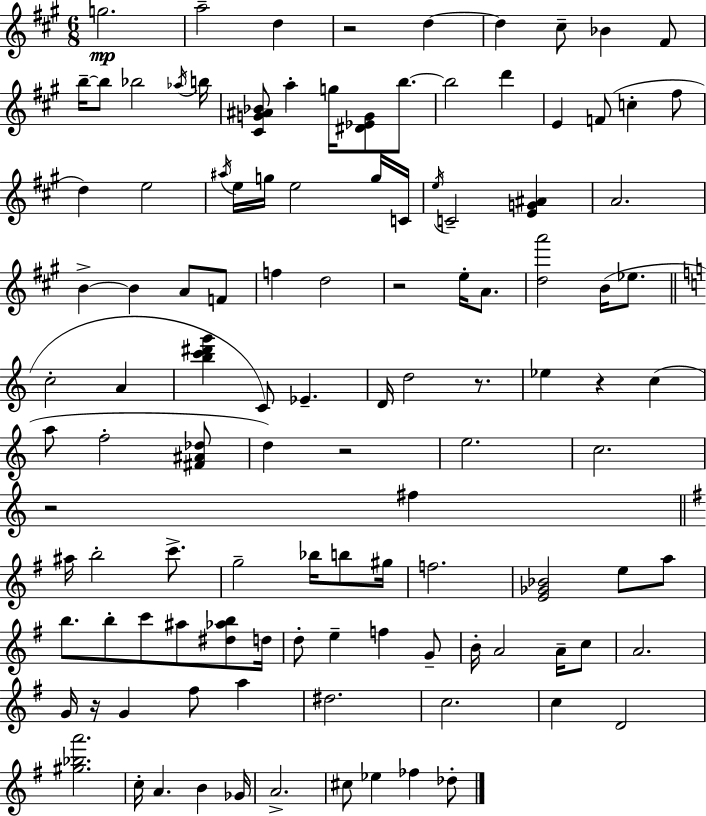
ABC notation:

X:1
T:
M:6/8
L:1/8
K:A
!mp!=g6 | !tenuto!a4 d2 | z4 d2- | d2 !tenuto!c _B2 F |
!tenuto!b/2- b _b4 {/_a/2} =b/2 | [C=G^A_B] .=a2 =g/2 [^D_E=G] =b3/2- | b4 d'2 | E2 (=F .=c2 ^f |
d2) e4 | {/^a/2} e/2 =g/2 e4 =g/2 =C/2 | {/e/2} !tenuto!=C4 [E=G^A]2 | A6 |
!accent!B2- B2 A =F | =f2 d4 | z4 .e/2 A3/2 | [da']4 (B/2 _e3/2 ||
K:Am
.c4 A2 | [bc'^d'g']2 C) !tenuto!_E3 | D/2 d4 z3/2 | _e2 z2 (c2 |
a .f4 [^F^A_d] | d2) z4 | e6 | c6 |
z4 ^f2 ||
K:Em
^a/2 .b4 !accent!c'3/2 | !tenuto!g4 _b/2 =b ^g/2 | =f6 | [E_G_B]4 e a |
b3/2 .b c' ^a [^d_ab] =d/2 | .d !tenuto!e2 =f2 !tenuto!G | .B/2 A4 !tenuto!A/2 c | A6 |
G/2 z/2 G2 f a2 | ^d6 | c6 | c2 D4 |
[^g_ba']6 | .c/2 A3 B2 _G/2 | !accent!A6 | ^c _e2 _f2 ._d |]